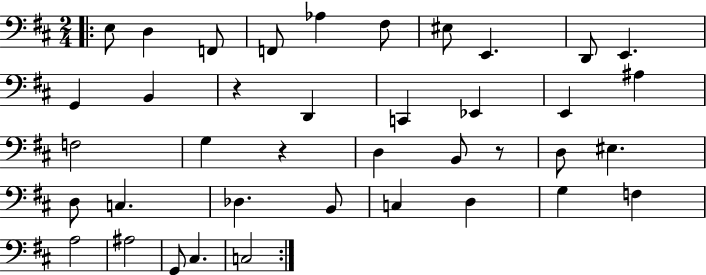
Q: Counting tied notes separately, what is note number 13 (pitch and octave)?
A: D2